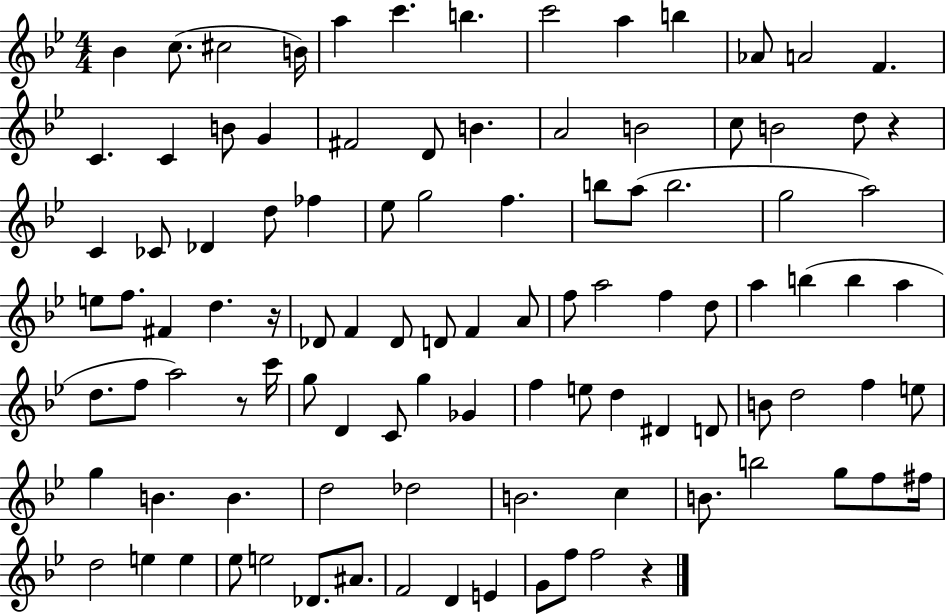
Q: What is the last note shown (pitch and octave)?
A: F5